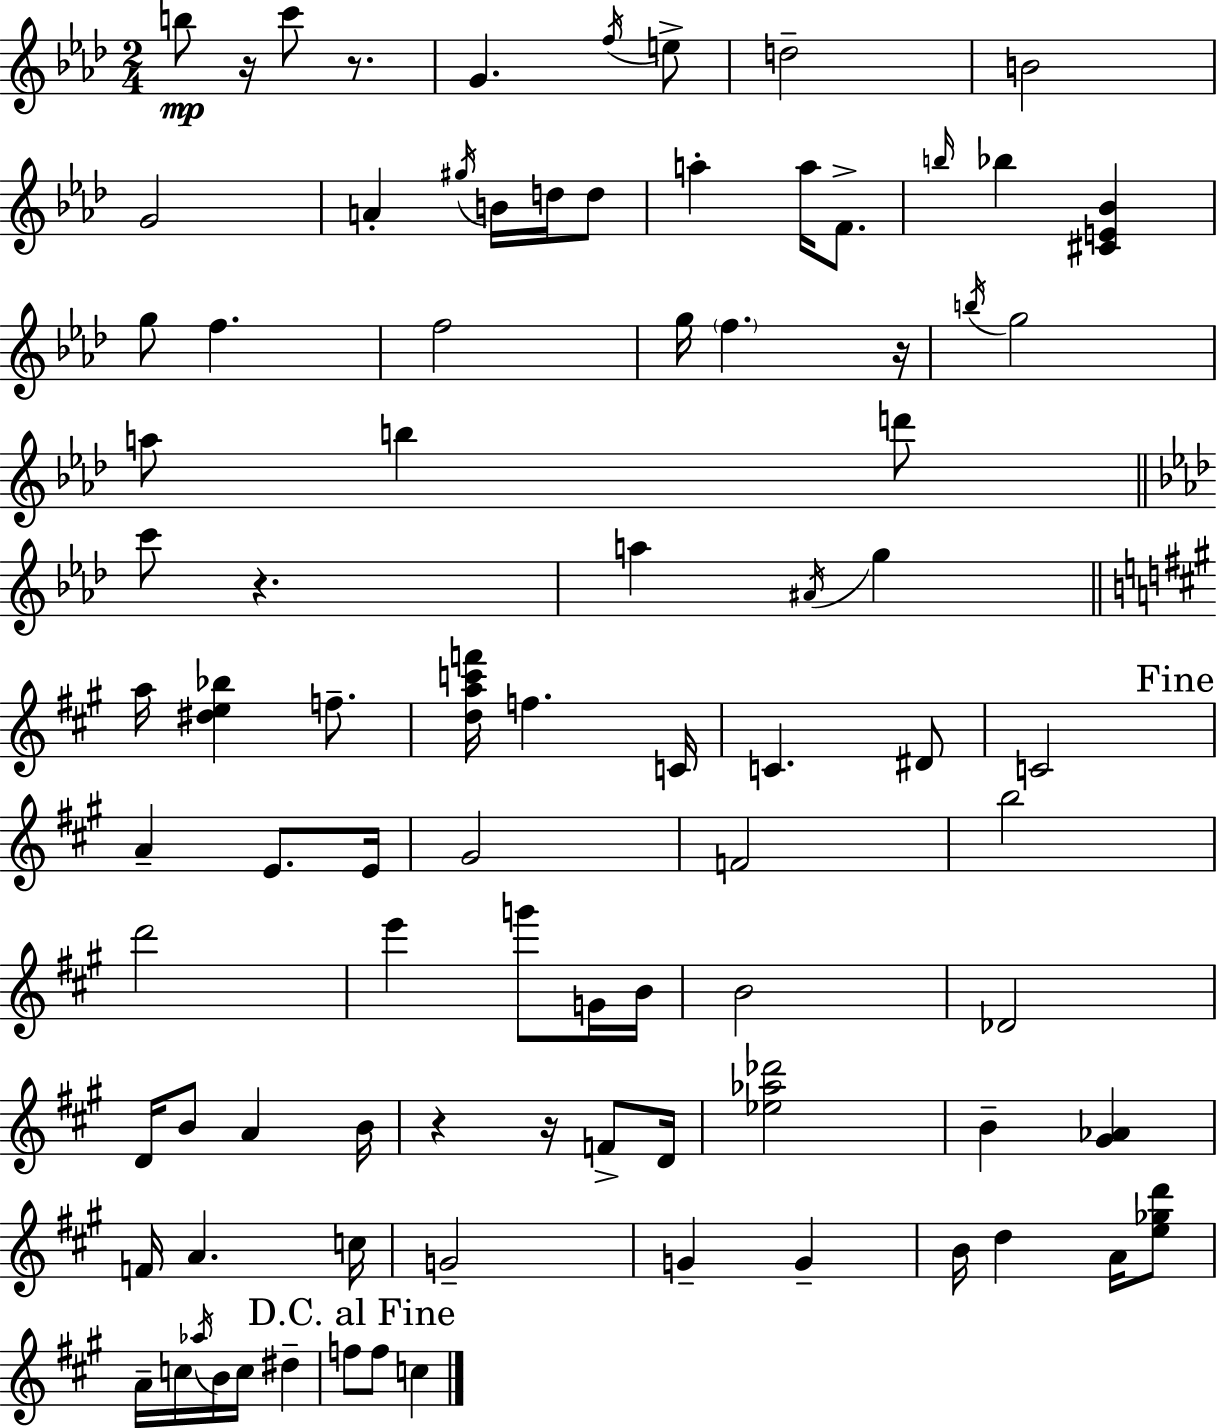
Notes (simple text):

B5/e R/s C6/e R/e. G4/q. {F5/s} E5/e D5/h B4/h G4/h A4/q {G#5/s} B4/s D5/s D5/e A5/q A5/s F4/e. {B5/s} Bb5/q [C#4,E4,Bb4]/q G5/e F5/q. F5/h G5/s F5/q. R/s {B5/s} G5/h A5/e B5/q D6/e C6/e R/q. A5/q {A#4/s} G5/q A5/s [D#5,E5,Bb5]/q F5/e. [D5,A5,C6,F6]/s F5/q. C4/s C4/q. D#4/e C4/h A4/q E4/e. E4/s G#4/h F4/h B5/h D6/h E6/q G6/e G4/s B4/s B4/h Db4/h D4/s B4/e A4/q B4/s R/q R/s F4/e D4/s [Eb5,Ab5,Db6]/h B4/q [G#4,Ab4]/q F4/s A4/q. C5/s G4/h G4/q G4/q B4/s D5/q A4/s [E5,Gb5,D6]/e A4/s C5/s {Ab5/s} B4/s C5/s D#5/q F5/e F5/e C5/q